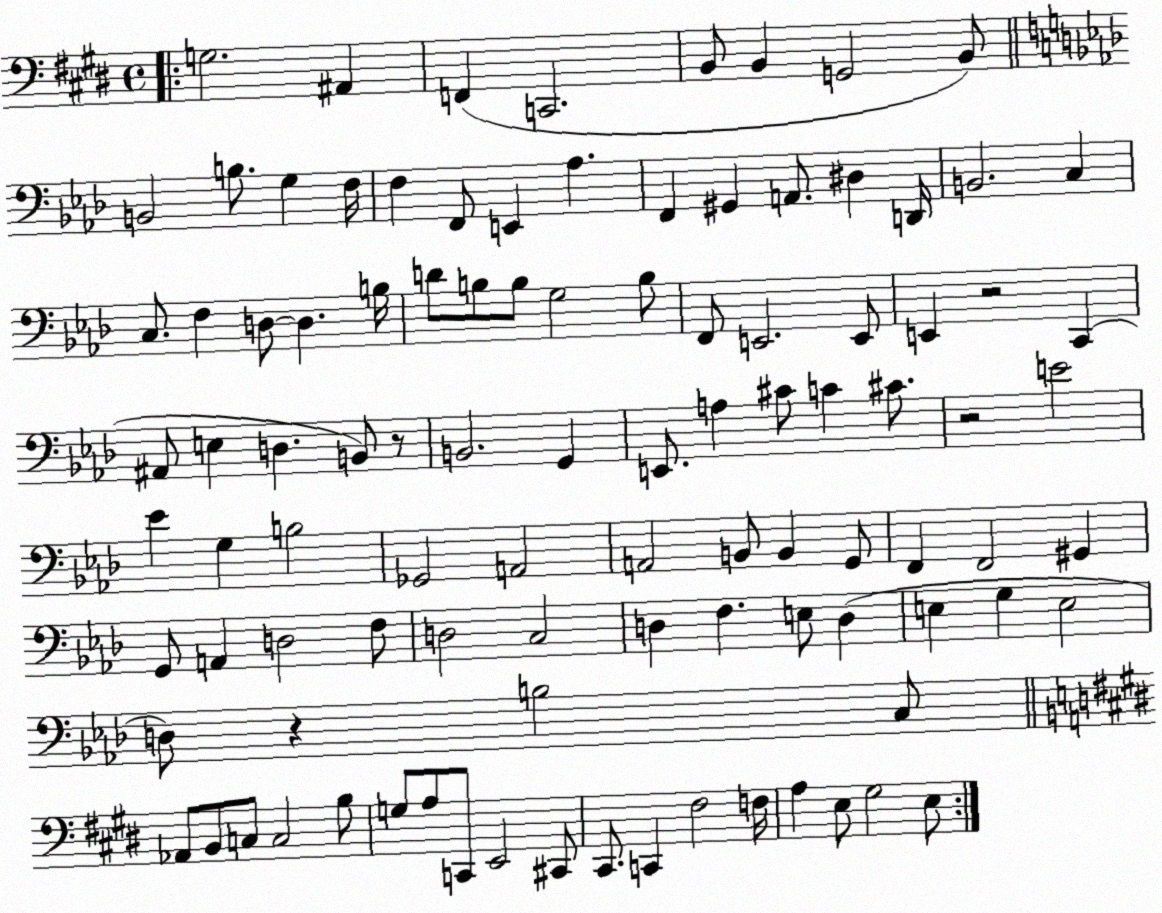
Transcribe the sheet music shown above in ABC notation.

X:1
T:
M:C
L:1/8
K:E clef=bass
|: =G,6 ^A,,2 | (=F,,2 =C,,6 | B,, B,,2 =G,,4 B,,) ||
K:Fm clef=bass
=B,,4 =B,3/2 G,2 F,/2 | F,2 F,, =E,,2 A,3 | F,,2 ^G,,2 =A,,3/2 ^D,2 =D,,/2 | =B,,6 C,2 |
C,3/2 F,2 =D,- =D,3 =B,/2 | =D =B, =B, G,4 =B, | F,, =E,,6 =E,, | =E,,2 z4 (C,,2 |
^A,, =E,2 =D,3 =B,,) z | =B,,6 G,,2 | =E,,3/2 =A,2 ^C =C2 ^C3/2 | z4 =E4 |
E2 G,2 =B,4 | _G,,4 =A,,4 | =A,,4 =B,, =B,,2 G,, | F,,2 F,,4 ^G,,2 |
G,, =A,,2 =D,4 F, | =D,4 C,4 | =D,2 F,3 =E, (=D,2 | =E,2 G,2 =E,4 |
=D,) z2 =B,4 C, ||
K:E clef=bass
_A,, B,, =C, =C,4 B, | =G, A, =C,, E,,4 ^C,, | C,,3/2 =C,,2 F,4 =F,/2 | A,2 E, G,4 E, :|